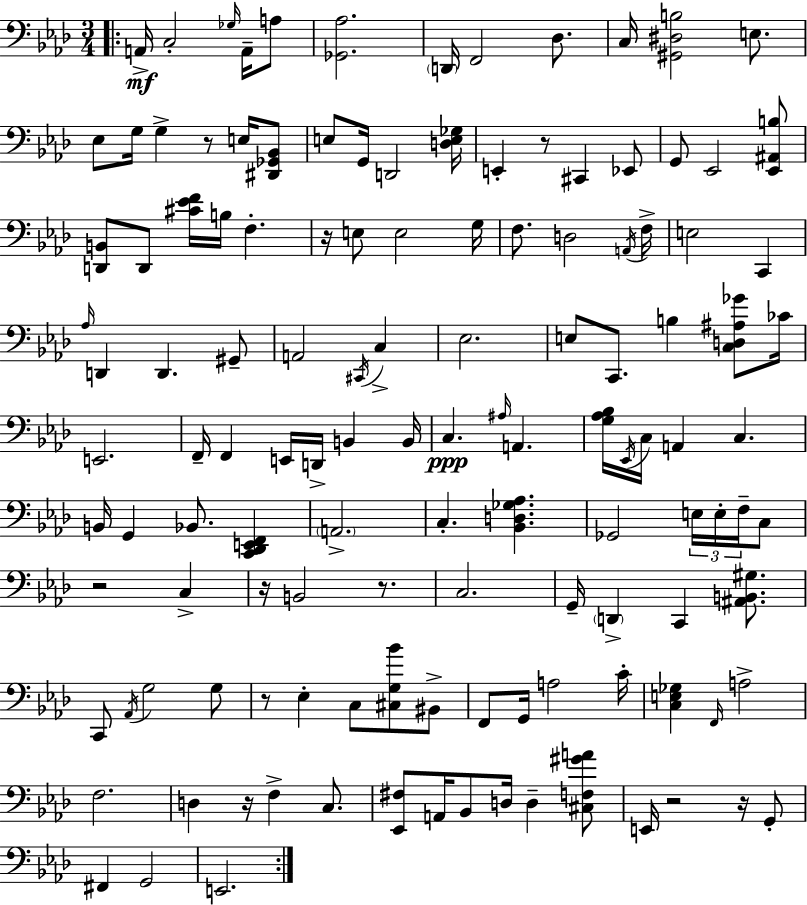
A2/s C3/h {Gb3/s} A2/s A3/e [Gb2,Ab3]/h. D2/s F2/h Db3/e. C3/s [G#2,D#3,B3]/h E3/e. Eb3/e G3/s G3/q R/e E3/s [D#2,Gb2,Bb2]/e E3/e G2/s D2/h [D3,E3,Gb3]/s E2/q R/e C#2/q Eb2/e G2/e Eb2/h [Eb2,A#2,B3]/e [D2,B2]/e D2/e [C#4,Eb4,F4]/s B3/s F3/q. R/s E3/e E3/h G3/s F3/e. D3/h {A2/s} F3/s E3/h C2/q {Ab3/s} D2/q D2/q. G#2/e A2/h {C#2/s} C3/q Eb3/h. E3/e C2/e. B3/q [C3,D3,A#3,Gb4]/e Cb4/s E2/h. F2/s F2/q E2/s D2/s B2/q B2/s C3/q. {A#3/s} A2/q. [G3,Ab3,Bb3]/s {Eb2/s} C3/s A2/q C3/q. B2/s G2/q Bb2/e. [C2,Db2,E2,F2]/q A2/h. C3/q. [Bb2,D3,Gb3,Ab3]/q. Gb2/h 3(E3/s E3/s F3/s) C3/e R/h C3/q R/s B2/h R/e. C3/h. G2/s D2/q C2/q [A#2,B2,G#3]/e. C2/e {Ab2/s} G3/h G3/e R/e Eb3/q C3/e [C#3,G3,Bb4]/e B#2/e F2/e G2/s A3/h C4/s [C3,E3,Gb3]/q {F2/s} A3/h F3/h. D3/q R/s F3/q C3/e. [Eb2,F#3]/e A2/s Bb2/e D3/s D3/q [C#3,F3,G#4,A4]/e E2/s R/h R/s G2/e F#2/q G2/h E2/h.